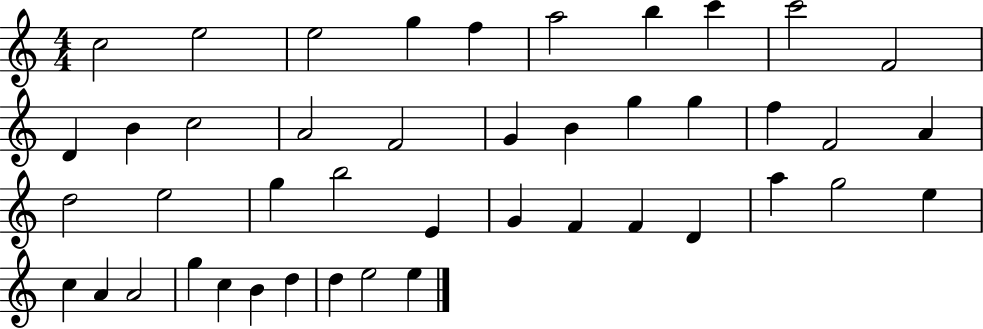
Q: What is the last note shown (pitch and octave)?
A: E5